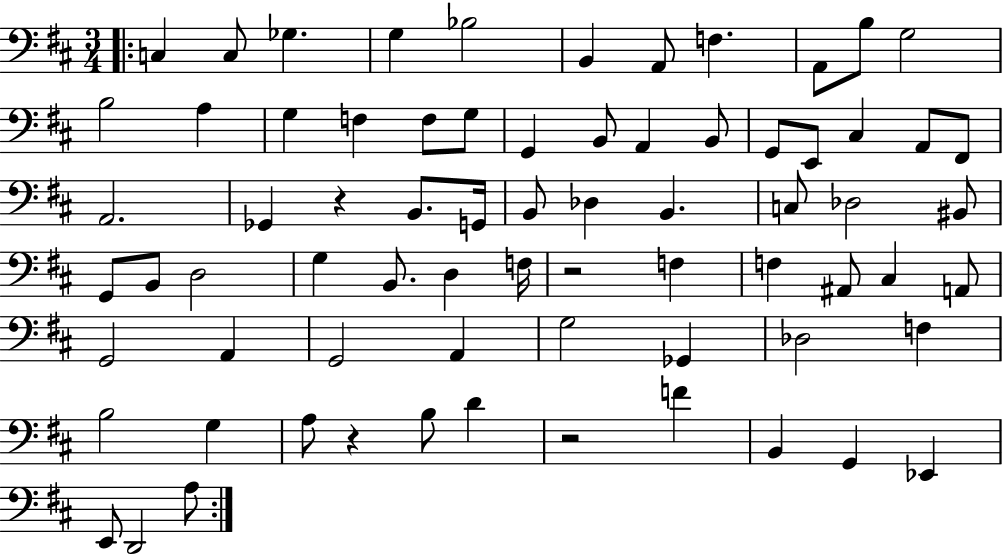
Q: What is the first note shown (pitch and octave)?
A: C3